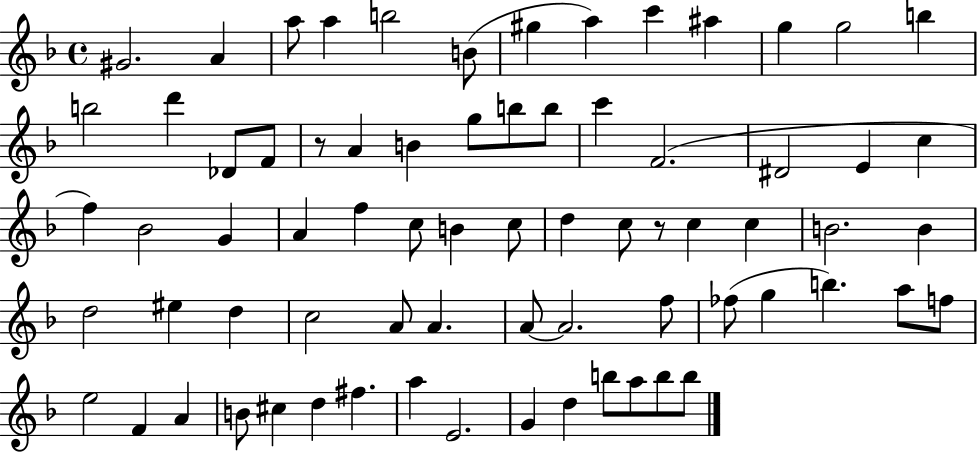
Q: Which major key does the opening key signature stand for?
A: F major